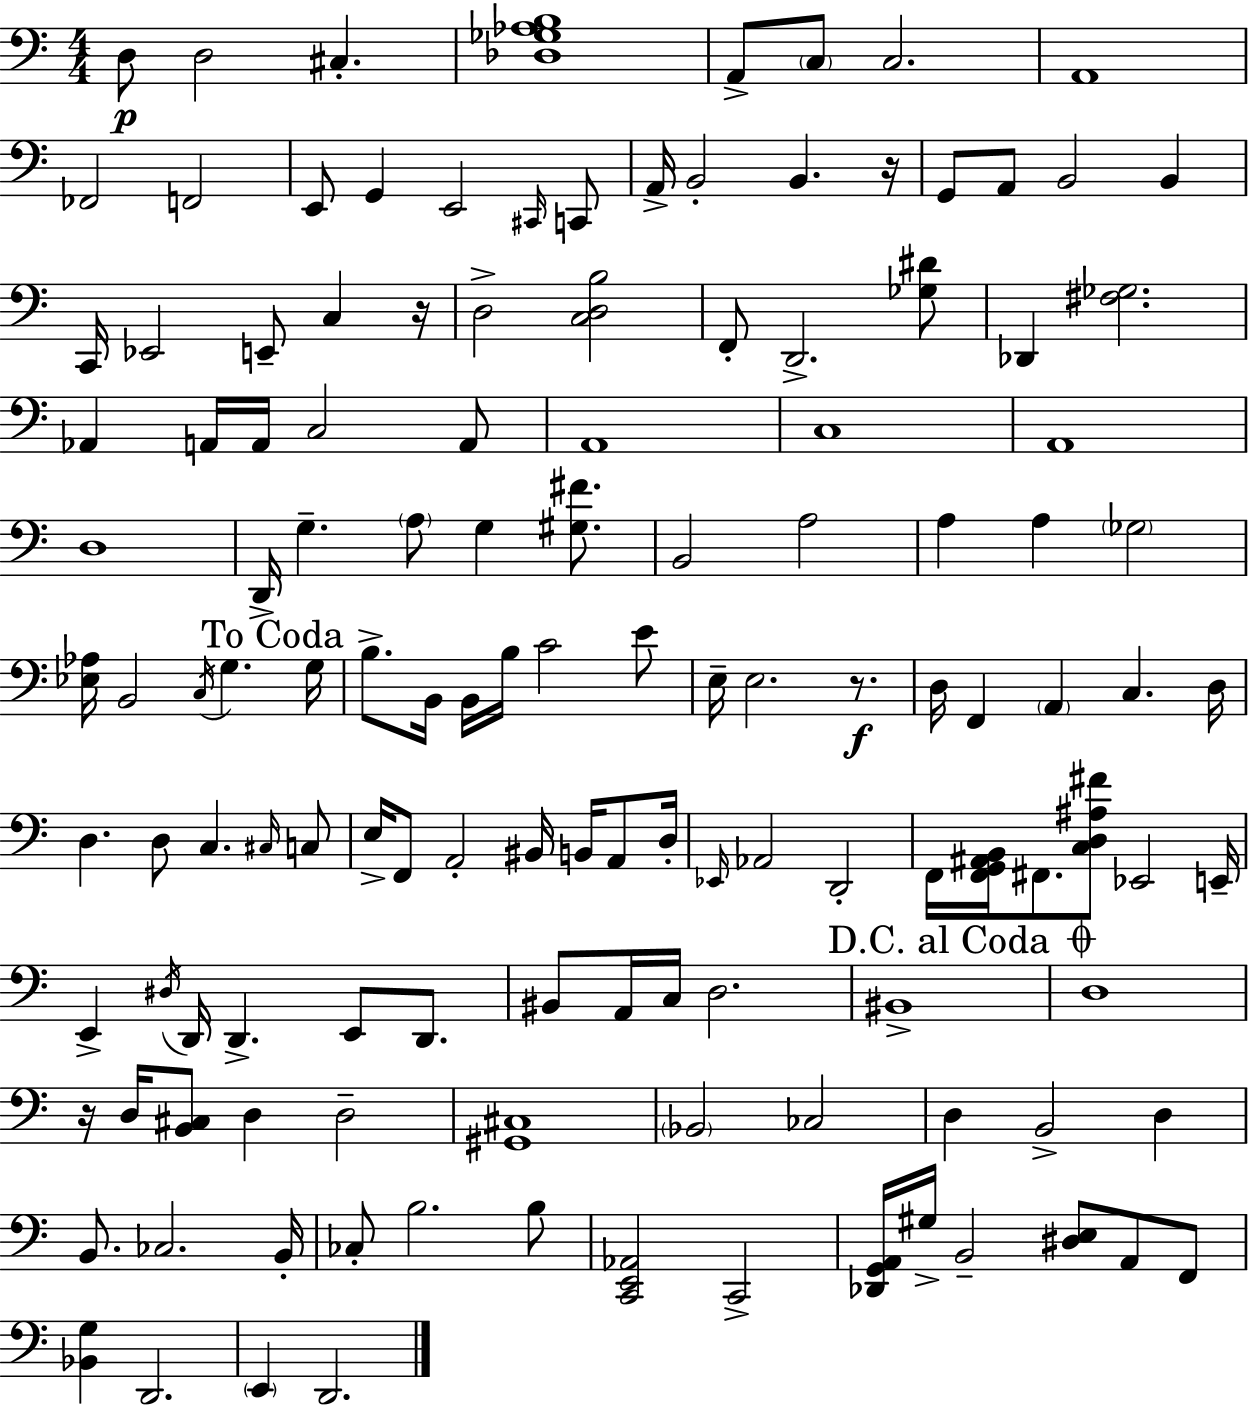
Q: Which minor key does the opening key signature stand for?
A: A minor